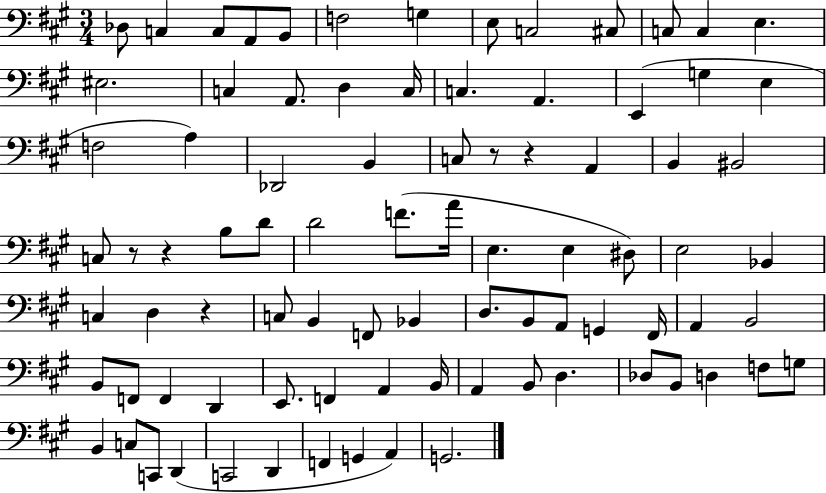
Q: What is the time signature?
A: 3/4